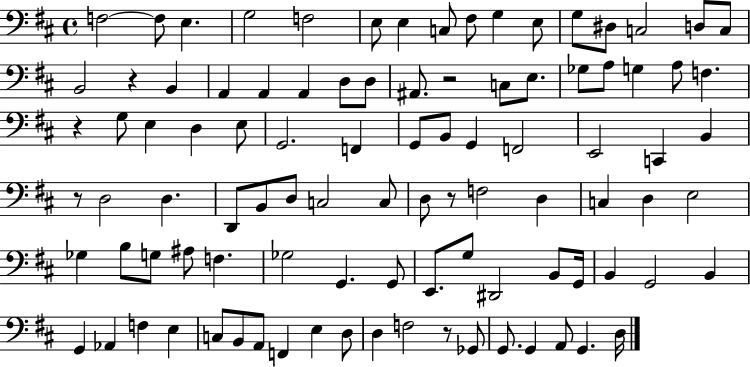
{
  \clef bass
  \time 4/4
  \defaultTimeSignature
  \key d \major
  f2~ f8 e4. | g2 f2 | e8 e4 c8 fis8 g4 e8 | g8 dis8 c2 d8 c8 | \break b,2 r4 b,4 | a,4 a,4 a,4 d8 d8 | ais,8. r2 c8 e8. | ges8 a8 g4 a8 f4. | \break r4 g8 e4 d4 e8 | g,2. f,4 | g,8 b,8 g,4 f,2 | e,2 c,4 b,4 | \break r8 d2 d4. | d,8 b,8 d8 c2 c8 | d8 r8 f2 d4 | c4 d4 e2 | \break ges4 b8 g8 ais8 f4. | ges2 g,4. g,8 | e,8. g8 dis,2 b,8 g,16 | b,4 g,2 b,4 | \break g,4 aes,4 f4 e4 | c8 b,8 a,8 f,4 e4 d8 | d4 f2 r8 ges,8 | g,8. g,4 a,8 g,4. d16 | \break \bar "|."
}